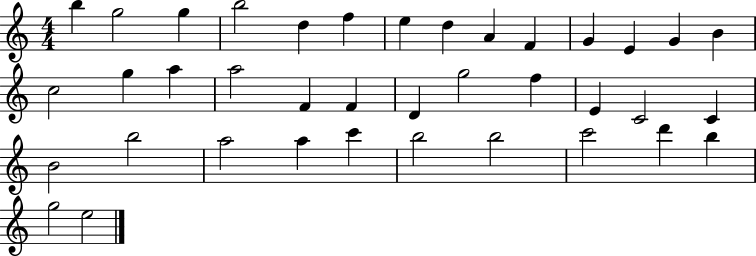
B5/q G5/h G5/q B5/h D5/q F5/q E5/q D5/q A4/q F4/q G4/q E4/q G4/q B4/q C5/h G5/q A5/q A5/h F4/q F4/q D4/q G5/h F5/q E4/q C4/h C4/q B4/h B5/h A5/h A5/q C6/q B5/h B5/h C6/h D6/q B5/q G5/h E5/h